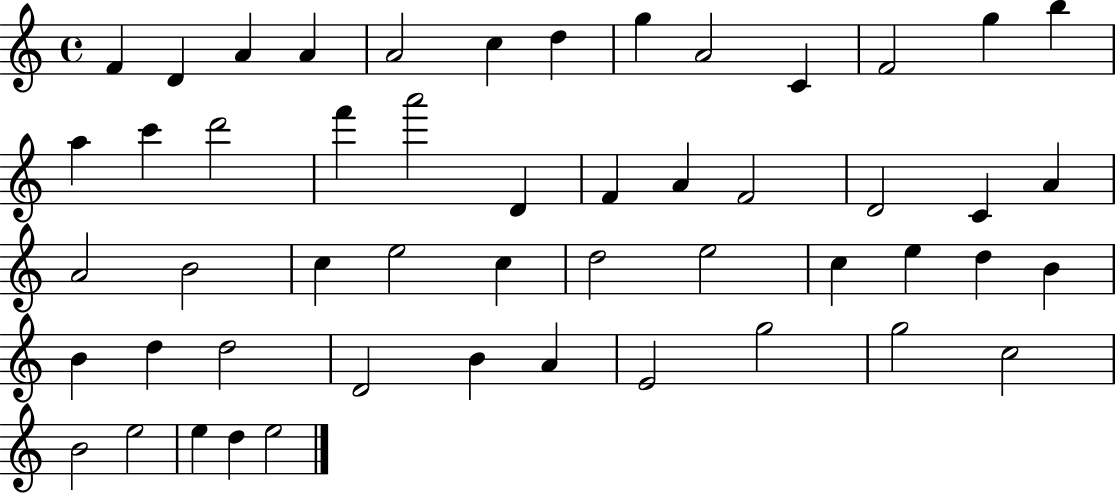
{
  \clef treble
  \time 4/4
  \defaultTimeSignature
  \key c \major
  f'4 d'4 a'4 a'4 | a'2 c''4 d''4 | g''4 a'2 c'4 | f'2 g''4 b''4 | \break a''4 c'''4 d'''2 | f'''4 a'''2 d'4 | f'4 a'4 f'2 | d'2 c'4 a'4 | \break a'2 b'2 | c''4 e''2 c''4 | d''2 e''2 | c''4 e''4 d''4 b'4 | \break b'4 d''4 d''2 | d'2 b'4 a'4 | e'2 g''2 | g''2 c''2 | \break b'2 e''2 | e''4 d''4 e''2 | \bar "|."
}